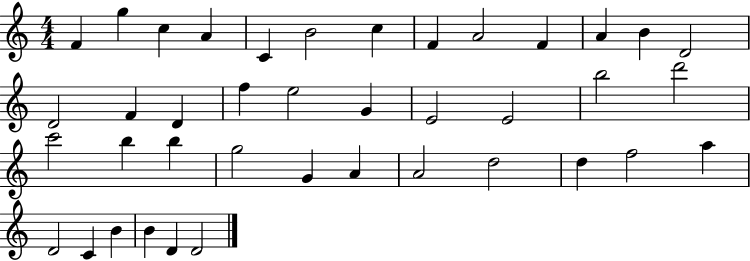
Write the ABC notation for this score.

X:1
T:
M:4/4
L:1/8
K:C
F2 g2 c2 A2 | C2 B4 c2 | F2 A4 F2 | A2 B2 D4 |
D4 F2 D2 | f2 e4 G2 | E4 E4 | b4 d'4 |
c'4 b2 b2 | g4 G2 A2 | A4 d4 | d2 f4 a2 |
D4 C2 B2 | B2 D2 D4 |]